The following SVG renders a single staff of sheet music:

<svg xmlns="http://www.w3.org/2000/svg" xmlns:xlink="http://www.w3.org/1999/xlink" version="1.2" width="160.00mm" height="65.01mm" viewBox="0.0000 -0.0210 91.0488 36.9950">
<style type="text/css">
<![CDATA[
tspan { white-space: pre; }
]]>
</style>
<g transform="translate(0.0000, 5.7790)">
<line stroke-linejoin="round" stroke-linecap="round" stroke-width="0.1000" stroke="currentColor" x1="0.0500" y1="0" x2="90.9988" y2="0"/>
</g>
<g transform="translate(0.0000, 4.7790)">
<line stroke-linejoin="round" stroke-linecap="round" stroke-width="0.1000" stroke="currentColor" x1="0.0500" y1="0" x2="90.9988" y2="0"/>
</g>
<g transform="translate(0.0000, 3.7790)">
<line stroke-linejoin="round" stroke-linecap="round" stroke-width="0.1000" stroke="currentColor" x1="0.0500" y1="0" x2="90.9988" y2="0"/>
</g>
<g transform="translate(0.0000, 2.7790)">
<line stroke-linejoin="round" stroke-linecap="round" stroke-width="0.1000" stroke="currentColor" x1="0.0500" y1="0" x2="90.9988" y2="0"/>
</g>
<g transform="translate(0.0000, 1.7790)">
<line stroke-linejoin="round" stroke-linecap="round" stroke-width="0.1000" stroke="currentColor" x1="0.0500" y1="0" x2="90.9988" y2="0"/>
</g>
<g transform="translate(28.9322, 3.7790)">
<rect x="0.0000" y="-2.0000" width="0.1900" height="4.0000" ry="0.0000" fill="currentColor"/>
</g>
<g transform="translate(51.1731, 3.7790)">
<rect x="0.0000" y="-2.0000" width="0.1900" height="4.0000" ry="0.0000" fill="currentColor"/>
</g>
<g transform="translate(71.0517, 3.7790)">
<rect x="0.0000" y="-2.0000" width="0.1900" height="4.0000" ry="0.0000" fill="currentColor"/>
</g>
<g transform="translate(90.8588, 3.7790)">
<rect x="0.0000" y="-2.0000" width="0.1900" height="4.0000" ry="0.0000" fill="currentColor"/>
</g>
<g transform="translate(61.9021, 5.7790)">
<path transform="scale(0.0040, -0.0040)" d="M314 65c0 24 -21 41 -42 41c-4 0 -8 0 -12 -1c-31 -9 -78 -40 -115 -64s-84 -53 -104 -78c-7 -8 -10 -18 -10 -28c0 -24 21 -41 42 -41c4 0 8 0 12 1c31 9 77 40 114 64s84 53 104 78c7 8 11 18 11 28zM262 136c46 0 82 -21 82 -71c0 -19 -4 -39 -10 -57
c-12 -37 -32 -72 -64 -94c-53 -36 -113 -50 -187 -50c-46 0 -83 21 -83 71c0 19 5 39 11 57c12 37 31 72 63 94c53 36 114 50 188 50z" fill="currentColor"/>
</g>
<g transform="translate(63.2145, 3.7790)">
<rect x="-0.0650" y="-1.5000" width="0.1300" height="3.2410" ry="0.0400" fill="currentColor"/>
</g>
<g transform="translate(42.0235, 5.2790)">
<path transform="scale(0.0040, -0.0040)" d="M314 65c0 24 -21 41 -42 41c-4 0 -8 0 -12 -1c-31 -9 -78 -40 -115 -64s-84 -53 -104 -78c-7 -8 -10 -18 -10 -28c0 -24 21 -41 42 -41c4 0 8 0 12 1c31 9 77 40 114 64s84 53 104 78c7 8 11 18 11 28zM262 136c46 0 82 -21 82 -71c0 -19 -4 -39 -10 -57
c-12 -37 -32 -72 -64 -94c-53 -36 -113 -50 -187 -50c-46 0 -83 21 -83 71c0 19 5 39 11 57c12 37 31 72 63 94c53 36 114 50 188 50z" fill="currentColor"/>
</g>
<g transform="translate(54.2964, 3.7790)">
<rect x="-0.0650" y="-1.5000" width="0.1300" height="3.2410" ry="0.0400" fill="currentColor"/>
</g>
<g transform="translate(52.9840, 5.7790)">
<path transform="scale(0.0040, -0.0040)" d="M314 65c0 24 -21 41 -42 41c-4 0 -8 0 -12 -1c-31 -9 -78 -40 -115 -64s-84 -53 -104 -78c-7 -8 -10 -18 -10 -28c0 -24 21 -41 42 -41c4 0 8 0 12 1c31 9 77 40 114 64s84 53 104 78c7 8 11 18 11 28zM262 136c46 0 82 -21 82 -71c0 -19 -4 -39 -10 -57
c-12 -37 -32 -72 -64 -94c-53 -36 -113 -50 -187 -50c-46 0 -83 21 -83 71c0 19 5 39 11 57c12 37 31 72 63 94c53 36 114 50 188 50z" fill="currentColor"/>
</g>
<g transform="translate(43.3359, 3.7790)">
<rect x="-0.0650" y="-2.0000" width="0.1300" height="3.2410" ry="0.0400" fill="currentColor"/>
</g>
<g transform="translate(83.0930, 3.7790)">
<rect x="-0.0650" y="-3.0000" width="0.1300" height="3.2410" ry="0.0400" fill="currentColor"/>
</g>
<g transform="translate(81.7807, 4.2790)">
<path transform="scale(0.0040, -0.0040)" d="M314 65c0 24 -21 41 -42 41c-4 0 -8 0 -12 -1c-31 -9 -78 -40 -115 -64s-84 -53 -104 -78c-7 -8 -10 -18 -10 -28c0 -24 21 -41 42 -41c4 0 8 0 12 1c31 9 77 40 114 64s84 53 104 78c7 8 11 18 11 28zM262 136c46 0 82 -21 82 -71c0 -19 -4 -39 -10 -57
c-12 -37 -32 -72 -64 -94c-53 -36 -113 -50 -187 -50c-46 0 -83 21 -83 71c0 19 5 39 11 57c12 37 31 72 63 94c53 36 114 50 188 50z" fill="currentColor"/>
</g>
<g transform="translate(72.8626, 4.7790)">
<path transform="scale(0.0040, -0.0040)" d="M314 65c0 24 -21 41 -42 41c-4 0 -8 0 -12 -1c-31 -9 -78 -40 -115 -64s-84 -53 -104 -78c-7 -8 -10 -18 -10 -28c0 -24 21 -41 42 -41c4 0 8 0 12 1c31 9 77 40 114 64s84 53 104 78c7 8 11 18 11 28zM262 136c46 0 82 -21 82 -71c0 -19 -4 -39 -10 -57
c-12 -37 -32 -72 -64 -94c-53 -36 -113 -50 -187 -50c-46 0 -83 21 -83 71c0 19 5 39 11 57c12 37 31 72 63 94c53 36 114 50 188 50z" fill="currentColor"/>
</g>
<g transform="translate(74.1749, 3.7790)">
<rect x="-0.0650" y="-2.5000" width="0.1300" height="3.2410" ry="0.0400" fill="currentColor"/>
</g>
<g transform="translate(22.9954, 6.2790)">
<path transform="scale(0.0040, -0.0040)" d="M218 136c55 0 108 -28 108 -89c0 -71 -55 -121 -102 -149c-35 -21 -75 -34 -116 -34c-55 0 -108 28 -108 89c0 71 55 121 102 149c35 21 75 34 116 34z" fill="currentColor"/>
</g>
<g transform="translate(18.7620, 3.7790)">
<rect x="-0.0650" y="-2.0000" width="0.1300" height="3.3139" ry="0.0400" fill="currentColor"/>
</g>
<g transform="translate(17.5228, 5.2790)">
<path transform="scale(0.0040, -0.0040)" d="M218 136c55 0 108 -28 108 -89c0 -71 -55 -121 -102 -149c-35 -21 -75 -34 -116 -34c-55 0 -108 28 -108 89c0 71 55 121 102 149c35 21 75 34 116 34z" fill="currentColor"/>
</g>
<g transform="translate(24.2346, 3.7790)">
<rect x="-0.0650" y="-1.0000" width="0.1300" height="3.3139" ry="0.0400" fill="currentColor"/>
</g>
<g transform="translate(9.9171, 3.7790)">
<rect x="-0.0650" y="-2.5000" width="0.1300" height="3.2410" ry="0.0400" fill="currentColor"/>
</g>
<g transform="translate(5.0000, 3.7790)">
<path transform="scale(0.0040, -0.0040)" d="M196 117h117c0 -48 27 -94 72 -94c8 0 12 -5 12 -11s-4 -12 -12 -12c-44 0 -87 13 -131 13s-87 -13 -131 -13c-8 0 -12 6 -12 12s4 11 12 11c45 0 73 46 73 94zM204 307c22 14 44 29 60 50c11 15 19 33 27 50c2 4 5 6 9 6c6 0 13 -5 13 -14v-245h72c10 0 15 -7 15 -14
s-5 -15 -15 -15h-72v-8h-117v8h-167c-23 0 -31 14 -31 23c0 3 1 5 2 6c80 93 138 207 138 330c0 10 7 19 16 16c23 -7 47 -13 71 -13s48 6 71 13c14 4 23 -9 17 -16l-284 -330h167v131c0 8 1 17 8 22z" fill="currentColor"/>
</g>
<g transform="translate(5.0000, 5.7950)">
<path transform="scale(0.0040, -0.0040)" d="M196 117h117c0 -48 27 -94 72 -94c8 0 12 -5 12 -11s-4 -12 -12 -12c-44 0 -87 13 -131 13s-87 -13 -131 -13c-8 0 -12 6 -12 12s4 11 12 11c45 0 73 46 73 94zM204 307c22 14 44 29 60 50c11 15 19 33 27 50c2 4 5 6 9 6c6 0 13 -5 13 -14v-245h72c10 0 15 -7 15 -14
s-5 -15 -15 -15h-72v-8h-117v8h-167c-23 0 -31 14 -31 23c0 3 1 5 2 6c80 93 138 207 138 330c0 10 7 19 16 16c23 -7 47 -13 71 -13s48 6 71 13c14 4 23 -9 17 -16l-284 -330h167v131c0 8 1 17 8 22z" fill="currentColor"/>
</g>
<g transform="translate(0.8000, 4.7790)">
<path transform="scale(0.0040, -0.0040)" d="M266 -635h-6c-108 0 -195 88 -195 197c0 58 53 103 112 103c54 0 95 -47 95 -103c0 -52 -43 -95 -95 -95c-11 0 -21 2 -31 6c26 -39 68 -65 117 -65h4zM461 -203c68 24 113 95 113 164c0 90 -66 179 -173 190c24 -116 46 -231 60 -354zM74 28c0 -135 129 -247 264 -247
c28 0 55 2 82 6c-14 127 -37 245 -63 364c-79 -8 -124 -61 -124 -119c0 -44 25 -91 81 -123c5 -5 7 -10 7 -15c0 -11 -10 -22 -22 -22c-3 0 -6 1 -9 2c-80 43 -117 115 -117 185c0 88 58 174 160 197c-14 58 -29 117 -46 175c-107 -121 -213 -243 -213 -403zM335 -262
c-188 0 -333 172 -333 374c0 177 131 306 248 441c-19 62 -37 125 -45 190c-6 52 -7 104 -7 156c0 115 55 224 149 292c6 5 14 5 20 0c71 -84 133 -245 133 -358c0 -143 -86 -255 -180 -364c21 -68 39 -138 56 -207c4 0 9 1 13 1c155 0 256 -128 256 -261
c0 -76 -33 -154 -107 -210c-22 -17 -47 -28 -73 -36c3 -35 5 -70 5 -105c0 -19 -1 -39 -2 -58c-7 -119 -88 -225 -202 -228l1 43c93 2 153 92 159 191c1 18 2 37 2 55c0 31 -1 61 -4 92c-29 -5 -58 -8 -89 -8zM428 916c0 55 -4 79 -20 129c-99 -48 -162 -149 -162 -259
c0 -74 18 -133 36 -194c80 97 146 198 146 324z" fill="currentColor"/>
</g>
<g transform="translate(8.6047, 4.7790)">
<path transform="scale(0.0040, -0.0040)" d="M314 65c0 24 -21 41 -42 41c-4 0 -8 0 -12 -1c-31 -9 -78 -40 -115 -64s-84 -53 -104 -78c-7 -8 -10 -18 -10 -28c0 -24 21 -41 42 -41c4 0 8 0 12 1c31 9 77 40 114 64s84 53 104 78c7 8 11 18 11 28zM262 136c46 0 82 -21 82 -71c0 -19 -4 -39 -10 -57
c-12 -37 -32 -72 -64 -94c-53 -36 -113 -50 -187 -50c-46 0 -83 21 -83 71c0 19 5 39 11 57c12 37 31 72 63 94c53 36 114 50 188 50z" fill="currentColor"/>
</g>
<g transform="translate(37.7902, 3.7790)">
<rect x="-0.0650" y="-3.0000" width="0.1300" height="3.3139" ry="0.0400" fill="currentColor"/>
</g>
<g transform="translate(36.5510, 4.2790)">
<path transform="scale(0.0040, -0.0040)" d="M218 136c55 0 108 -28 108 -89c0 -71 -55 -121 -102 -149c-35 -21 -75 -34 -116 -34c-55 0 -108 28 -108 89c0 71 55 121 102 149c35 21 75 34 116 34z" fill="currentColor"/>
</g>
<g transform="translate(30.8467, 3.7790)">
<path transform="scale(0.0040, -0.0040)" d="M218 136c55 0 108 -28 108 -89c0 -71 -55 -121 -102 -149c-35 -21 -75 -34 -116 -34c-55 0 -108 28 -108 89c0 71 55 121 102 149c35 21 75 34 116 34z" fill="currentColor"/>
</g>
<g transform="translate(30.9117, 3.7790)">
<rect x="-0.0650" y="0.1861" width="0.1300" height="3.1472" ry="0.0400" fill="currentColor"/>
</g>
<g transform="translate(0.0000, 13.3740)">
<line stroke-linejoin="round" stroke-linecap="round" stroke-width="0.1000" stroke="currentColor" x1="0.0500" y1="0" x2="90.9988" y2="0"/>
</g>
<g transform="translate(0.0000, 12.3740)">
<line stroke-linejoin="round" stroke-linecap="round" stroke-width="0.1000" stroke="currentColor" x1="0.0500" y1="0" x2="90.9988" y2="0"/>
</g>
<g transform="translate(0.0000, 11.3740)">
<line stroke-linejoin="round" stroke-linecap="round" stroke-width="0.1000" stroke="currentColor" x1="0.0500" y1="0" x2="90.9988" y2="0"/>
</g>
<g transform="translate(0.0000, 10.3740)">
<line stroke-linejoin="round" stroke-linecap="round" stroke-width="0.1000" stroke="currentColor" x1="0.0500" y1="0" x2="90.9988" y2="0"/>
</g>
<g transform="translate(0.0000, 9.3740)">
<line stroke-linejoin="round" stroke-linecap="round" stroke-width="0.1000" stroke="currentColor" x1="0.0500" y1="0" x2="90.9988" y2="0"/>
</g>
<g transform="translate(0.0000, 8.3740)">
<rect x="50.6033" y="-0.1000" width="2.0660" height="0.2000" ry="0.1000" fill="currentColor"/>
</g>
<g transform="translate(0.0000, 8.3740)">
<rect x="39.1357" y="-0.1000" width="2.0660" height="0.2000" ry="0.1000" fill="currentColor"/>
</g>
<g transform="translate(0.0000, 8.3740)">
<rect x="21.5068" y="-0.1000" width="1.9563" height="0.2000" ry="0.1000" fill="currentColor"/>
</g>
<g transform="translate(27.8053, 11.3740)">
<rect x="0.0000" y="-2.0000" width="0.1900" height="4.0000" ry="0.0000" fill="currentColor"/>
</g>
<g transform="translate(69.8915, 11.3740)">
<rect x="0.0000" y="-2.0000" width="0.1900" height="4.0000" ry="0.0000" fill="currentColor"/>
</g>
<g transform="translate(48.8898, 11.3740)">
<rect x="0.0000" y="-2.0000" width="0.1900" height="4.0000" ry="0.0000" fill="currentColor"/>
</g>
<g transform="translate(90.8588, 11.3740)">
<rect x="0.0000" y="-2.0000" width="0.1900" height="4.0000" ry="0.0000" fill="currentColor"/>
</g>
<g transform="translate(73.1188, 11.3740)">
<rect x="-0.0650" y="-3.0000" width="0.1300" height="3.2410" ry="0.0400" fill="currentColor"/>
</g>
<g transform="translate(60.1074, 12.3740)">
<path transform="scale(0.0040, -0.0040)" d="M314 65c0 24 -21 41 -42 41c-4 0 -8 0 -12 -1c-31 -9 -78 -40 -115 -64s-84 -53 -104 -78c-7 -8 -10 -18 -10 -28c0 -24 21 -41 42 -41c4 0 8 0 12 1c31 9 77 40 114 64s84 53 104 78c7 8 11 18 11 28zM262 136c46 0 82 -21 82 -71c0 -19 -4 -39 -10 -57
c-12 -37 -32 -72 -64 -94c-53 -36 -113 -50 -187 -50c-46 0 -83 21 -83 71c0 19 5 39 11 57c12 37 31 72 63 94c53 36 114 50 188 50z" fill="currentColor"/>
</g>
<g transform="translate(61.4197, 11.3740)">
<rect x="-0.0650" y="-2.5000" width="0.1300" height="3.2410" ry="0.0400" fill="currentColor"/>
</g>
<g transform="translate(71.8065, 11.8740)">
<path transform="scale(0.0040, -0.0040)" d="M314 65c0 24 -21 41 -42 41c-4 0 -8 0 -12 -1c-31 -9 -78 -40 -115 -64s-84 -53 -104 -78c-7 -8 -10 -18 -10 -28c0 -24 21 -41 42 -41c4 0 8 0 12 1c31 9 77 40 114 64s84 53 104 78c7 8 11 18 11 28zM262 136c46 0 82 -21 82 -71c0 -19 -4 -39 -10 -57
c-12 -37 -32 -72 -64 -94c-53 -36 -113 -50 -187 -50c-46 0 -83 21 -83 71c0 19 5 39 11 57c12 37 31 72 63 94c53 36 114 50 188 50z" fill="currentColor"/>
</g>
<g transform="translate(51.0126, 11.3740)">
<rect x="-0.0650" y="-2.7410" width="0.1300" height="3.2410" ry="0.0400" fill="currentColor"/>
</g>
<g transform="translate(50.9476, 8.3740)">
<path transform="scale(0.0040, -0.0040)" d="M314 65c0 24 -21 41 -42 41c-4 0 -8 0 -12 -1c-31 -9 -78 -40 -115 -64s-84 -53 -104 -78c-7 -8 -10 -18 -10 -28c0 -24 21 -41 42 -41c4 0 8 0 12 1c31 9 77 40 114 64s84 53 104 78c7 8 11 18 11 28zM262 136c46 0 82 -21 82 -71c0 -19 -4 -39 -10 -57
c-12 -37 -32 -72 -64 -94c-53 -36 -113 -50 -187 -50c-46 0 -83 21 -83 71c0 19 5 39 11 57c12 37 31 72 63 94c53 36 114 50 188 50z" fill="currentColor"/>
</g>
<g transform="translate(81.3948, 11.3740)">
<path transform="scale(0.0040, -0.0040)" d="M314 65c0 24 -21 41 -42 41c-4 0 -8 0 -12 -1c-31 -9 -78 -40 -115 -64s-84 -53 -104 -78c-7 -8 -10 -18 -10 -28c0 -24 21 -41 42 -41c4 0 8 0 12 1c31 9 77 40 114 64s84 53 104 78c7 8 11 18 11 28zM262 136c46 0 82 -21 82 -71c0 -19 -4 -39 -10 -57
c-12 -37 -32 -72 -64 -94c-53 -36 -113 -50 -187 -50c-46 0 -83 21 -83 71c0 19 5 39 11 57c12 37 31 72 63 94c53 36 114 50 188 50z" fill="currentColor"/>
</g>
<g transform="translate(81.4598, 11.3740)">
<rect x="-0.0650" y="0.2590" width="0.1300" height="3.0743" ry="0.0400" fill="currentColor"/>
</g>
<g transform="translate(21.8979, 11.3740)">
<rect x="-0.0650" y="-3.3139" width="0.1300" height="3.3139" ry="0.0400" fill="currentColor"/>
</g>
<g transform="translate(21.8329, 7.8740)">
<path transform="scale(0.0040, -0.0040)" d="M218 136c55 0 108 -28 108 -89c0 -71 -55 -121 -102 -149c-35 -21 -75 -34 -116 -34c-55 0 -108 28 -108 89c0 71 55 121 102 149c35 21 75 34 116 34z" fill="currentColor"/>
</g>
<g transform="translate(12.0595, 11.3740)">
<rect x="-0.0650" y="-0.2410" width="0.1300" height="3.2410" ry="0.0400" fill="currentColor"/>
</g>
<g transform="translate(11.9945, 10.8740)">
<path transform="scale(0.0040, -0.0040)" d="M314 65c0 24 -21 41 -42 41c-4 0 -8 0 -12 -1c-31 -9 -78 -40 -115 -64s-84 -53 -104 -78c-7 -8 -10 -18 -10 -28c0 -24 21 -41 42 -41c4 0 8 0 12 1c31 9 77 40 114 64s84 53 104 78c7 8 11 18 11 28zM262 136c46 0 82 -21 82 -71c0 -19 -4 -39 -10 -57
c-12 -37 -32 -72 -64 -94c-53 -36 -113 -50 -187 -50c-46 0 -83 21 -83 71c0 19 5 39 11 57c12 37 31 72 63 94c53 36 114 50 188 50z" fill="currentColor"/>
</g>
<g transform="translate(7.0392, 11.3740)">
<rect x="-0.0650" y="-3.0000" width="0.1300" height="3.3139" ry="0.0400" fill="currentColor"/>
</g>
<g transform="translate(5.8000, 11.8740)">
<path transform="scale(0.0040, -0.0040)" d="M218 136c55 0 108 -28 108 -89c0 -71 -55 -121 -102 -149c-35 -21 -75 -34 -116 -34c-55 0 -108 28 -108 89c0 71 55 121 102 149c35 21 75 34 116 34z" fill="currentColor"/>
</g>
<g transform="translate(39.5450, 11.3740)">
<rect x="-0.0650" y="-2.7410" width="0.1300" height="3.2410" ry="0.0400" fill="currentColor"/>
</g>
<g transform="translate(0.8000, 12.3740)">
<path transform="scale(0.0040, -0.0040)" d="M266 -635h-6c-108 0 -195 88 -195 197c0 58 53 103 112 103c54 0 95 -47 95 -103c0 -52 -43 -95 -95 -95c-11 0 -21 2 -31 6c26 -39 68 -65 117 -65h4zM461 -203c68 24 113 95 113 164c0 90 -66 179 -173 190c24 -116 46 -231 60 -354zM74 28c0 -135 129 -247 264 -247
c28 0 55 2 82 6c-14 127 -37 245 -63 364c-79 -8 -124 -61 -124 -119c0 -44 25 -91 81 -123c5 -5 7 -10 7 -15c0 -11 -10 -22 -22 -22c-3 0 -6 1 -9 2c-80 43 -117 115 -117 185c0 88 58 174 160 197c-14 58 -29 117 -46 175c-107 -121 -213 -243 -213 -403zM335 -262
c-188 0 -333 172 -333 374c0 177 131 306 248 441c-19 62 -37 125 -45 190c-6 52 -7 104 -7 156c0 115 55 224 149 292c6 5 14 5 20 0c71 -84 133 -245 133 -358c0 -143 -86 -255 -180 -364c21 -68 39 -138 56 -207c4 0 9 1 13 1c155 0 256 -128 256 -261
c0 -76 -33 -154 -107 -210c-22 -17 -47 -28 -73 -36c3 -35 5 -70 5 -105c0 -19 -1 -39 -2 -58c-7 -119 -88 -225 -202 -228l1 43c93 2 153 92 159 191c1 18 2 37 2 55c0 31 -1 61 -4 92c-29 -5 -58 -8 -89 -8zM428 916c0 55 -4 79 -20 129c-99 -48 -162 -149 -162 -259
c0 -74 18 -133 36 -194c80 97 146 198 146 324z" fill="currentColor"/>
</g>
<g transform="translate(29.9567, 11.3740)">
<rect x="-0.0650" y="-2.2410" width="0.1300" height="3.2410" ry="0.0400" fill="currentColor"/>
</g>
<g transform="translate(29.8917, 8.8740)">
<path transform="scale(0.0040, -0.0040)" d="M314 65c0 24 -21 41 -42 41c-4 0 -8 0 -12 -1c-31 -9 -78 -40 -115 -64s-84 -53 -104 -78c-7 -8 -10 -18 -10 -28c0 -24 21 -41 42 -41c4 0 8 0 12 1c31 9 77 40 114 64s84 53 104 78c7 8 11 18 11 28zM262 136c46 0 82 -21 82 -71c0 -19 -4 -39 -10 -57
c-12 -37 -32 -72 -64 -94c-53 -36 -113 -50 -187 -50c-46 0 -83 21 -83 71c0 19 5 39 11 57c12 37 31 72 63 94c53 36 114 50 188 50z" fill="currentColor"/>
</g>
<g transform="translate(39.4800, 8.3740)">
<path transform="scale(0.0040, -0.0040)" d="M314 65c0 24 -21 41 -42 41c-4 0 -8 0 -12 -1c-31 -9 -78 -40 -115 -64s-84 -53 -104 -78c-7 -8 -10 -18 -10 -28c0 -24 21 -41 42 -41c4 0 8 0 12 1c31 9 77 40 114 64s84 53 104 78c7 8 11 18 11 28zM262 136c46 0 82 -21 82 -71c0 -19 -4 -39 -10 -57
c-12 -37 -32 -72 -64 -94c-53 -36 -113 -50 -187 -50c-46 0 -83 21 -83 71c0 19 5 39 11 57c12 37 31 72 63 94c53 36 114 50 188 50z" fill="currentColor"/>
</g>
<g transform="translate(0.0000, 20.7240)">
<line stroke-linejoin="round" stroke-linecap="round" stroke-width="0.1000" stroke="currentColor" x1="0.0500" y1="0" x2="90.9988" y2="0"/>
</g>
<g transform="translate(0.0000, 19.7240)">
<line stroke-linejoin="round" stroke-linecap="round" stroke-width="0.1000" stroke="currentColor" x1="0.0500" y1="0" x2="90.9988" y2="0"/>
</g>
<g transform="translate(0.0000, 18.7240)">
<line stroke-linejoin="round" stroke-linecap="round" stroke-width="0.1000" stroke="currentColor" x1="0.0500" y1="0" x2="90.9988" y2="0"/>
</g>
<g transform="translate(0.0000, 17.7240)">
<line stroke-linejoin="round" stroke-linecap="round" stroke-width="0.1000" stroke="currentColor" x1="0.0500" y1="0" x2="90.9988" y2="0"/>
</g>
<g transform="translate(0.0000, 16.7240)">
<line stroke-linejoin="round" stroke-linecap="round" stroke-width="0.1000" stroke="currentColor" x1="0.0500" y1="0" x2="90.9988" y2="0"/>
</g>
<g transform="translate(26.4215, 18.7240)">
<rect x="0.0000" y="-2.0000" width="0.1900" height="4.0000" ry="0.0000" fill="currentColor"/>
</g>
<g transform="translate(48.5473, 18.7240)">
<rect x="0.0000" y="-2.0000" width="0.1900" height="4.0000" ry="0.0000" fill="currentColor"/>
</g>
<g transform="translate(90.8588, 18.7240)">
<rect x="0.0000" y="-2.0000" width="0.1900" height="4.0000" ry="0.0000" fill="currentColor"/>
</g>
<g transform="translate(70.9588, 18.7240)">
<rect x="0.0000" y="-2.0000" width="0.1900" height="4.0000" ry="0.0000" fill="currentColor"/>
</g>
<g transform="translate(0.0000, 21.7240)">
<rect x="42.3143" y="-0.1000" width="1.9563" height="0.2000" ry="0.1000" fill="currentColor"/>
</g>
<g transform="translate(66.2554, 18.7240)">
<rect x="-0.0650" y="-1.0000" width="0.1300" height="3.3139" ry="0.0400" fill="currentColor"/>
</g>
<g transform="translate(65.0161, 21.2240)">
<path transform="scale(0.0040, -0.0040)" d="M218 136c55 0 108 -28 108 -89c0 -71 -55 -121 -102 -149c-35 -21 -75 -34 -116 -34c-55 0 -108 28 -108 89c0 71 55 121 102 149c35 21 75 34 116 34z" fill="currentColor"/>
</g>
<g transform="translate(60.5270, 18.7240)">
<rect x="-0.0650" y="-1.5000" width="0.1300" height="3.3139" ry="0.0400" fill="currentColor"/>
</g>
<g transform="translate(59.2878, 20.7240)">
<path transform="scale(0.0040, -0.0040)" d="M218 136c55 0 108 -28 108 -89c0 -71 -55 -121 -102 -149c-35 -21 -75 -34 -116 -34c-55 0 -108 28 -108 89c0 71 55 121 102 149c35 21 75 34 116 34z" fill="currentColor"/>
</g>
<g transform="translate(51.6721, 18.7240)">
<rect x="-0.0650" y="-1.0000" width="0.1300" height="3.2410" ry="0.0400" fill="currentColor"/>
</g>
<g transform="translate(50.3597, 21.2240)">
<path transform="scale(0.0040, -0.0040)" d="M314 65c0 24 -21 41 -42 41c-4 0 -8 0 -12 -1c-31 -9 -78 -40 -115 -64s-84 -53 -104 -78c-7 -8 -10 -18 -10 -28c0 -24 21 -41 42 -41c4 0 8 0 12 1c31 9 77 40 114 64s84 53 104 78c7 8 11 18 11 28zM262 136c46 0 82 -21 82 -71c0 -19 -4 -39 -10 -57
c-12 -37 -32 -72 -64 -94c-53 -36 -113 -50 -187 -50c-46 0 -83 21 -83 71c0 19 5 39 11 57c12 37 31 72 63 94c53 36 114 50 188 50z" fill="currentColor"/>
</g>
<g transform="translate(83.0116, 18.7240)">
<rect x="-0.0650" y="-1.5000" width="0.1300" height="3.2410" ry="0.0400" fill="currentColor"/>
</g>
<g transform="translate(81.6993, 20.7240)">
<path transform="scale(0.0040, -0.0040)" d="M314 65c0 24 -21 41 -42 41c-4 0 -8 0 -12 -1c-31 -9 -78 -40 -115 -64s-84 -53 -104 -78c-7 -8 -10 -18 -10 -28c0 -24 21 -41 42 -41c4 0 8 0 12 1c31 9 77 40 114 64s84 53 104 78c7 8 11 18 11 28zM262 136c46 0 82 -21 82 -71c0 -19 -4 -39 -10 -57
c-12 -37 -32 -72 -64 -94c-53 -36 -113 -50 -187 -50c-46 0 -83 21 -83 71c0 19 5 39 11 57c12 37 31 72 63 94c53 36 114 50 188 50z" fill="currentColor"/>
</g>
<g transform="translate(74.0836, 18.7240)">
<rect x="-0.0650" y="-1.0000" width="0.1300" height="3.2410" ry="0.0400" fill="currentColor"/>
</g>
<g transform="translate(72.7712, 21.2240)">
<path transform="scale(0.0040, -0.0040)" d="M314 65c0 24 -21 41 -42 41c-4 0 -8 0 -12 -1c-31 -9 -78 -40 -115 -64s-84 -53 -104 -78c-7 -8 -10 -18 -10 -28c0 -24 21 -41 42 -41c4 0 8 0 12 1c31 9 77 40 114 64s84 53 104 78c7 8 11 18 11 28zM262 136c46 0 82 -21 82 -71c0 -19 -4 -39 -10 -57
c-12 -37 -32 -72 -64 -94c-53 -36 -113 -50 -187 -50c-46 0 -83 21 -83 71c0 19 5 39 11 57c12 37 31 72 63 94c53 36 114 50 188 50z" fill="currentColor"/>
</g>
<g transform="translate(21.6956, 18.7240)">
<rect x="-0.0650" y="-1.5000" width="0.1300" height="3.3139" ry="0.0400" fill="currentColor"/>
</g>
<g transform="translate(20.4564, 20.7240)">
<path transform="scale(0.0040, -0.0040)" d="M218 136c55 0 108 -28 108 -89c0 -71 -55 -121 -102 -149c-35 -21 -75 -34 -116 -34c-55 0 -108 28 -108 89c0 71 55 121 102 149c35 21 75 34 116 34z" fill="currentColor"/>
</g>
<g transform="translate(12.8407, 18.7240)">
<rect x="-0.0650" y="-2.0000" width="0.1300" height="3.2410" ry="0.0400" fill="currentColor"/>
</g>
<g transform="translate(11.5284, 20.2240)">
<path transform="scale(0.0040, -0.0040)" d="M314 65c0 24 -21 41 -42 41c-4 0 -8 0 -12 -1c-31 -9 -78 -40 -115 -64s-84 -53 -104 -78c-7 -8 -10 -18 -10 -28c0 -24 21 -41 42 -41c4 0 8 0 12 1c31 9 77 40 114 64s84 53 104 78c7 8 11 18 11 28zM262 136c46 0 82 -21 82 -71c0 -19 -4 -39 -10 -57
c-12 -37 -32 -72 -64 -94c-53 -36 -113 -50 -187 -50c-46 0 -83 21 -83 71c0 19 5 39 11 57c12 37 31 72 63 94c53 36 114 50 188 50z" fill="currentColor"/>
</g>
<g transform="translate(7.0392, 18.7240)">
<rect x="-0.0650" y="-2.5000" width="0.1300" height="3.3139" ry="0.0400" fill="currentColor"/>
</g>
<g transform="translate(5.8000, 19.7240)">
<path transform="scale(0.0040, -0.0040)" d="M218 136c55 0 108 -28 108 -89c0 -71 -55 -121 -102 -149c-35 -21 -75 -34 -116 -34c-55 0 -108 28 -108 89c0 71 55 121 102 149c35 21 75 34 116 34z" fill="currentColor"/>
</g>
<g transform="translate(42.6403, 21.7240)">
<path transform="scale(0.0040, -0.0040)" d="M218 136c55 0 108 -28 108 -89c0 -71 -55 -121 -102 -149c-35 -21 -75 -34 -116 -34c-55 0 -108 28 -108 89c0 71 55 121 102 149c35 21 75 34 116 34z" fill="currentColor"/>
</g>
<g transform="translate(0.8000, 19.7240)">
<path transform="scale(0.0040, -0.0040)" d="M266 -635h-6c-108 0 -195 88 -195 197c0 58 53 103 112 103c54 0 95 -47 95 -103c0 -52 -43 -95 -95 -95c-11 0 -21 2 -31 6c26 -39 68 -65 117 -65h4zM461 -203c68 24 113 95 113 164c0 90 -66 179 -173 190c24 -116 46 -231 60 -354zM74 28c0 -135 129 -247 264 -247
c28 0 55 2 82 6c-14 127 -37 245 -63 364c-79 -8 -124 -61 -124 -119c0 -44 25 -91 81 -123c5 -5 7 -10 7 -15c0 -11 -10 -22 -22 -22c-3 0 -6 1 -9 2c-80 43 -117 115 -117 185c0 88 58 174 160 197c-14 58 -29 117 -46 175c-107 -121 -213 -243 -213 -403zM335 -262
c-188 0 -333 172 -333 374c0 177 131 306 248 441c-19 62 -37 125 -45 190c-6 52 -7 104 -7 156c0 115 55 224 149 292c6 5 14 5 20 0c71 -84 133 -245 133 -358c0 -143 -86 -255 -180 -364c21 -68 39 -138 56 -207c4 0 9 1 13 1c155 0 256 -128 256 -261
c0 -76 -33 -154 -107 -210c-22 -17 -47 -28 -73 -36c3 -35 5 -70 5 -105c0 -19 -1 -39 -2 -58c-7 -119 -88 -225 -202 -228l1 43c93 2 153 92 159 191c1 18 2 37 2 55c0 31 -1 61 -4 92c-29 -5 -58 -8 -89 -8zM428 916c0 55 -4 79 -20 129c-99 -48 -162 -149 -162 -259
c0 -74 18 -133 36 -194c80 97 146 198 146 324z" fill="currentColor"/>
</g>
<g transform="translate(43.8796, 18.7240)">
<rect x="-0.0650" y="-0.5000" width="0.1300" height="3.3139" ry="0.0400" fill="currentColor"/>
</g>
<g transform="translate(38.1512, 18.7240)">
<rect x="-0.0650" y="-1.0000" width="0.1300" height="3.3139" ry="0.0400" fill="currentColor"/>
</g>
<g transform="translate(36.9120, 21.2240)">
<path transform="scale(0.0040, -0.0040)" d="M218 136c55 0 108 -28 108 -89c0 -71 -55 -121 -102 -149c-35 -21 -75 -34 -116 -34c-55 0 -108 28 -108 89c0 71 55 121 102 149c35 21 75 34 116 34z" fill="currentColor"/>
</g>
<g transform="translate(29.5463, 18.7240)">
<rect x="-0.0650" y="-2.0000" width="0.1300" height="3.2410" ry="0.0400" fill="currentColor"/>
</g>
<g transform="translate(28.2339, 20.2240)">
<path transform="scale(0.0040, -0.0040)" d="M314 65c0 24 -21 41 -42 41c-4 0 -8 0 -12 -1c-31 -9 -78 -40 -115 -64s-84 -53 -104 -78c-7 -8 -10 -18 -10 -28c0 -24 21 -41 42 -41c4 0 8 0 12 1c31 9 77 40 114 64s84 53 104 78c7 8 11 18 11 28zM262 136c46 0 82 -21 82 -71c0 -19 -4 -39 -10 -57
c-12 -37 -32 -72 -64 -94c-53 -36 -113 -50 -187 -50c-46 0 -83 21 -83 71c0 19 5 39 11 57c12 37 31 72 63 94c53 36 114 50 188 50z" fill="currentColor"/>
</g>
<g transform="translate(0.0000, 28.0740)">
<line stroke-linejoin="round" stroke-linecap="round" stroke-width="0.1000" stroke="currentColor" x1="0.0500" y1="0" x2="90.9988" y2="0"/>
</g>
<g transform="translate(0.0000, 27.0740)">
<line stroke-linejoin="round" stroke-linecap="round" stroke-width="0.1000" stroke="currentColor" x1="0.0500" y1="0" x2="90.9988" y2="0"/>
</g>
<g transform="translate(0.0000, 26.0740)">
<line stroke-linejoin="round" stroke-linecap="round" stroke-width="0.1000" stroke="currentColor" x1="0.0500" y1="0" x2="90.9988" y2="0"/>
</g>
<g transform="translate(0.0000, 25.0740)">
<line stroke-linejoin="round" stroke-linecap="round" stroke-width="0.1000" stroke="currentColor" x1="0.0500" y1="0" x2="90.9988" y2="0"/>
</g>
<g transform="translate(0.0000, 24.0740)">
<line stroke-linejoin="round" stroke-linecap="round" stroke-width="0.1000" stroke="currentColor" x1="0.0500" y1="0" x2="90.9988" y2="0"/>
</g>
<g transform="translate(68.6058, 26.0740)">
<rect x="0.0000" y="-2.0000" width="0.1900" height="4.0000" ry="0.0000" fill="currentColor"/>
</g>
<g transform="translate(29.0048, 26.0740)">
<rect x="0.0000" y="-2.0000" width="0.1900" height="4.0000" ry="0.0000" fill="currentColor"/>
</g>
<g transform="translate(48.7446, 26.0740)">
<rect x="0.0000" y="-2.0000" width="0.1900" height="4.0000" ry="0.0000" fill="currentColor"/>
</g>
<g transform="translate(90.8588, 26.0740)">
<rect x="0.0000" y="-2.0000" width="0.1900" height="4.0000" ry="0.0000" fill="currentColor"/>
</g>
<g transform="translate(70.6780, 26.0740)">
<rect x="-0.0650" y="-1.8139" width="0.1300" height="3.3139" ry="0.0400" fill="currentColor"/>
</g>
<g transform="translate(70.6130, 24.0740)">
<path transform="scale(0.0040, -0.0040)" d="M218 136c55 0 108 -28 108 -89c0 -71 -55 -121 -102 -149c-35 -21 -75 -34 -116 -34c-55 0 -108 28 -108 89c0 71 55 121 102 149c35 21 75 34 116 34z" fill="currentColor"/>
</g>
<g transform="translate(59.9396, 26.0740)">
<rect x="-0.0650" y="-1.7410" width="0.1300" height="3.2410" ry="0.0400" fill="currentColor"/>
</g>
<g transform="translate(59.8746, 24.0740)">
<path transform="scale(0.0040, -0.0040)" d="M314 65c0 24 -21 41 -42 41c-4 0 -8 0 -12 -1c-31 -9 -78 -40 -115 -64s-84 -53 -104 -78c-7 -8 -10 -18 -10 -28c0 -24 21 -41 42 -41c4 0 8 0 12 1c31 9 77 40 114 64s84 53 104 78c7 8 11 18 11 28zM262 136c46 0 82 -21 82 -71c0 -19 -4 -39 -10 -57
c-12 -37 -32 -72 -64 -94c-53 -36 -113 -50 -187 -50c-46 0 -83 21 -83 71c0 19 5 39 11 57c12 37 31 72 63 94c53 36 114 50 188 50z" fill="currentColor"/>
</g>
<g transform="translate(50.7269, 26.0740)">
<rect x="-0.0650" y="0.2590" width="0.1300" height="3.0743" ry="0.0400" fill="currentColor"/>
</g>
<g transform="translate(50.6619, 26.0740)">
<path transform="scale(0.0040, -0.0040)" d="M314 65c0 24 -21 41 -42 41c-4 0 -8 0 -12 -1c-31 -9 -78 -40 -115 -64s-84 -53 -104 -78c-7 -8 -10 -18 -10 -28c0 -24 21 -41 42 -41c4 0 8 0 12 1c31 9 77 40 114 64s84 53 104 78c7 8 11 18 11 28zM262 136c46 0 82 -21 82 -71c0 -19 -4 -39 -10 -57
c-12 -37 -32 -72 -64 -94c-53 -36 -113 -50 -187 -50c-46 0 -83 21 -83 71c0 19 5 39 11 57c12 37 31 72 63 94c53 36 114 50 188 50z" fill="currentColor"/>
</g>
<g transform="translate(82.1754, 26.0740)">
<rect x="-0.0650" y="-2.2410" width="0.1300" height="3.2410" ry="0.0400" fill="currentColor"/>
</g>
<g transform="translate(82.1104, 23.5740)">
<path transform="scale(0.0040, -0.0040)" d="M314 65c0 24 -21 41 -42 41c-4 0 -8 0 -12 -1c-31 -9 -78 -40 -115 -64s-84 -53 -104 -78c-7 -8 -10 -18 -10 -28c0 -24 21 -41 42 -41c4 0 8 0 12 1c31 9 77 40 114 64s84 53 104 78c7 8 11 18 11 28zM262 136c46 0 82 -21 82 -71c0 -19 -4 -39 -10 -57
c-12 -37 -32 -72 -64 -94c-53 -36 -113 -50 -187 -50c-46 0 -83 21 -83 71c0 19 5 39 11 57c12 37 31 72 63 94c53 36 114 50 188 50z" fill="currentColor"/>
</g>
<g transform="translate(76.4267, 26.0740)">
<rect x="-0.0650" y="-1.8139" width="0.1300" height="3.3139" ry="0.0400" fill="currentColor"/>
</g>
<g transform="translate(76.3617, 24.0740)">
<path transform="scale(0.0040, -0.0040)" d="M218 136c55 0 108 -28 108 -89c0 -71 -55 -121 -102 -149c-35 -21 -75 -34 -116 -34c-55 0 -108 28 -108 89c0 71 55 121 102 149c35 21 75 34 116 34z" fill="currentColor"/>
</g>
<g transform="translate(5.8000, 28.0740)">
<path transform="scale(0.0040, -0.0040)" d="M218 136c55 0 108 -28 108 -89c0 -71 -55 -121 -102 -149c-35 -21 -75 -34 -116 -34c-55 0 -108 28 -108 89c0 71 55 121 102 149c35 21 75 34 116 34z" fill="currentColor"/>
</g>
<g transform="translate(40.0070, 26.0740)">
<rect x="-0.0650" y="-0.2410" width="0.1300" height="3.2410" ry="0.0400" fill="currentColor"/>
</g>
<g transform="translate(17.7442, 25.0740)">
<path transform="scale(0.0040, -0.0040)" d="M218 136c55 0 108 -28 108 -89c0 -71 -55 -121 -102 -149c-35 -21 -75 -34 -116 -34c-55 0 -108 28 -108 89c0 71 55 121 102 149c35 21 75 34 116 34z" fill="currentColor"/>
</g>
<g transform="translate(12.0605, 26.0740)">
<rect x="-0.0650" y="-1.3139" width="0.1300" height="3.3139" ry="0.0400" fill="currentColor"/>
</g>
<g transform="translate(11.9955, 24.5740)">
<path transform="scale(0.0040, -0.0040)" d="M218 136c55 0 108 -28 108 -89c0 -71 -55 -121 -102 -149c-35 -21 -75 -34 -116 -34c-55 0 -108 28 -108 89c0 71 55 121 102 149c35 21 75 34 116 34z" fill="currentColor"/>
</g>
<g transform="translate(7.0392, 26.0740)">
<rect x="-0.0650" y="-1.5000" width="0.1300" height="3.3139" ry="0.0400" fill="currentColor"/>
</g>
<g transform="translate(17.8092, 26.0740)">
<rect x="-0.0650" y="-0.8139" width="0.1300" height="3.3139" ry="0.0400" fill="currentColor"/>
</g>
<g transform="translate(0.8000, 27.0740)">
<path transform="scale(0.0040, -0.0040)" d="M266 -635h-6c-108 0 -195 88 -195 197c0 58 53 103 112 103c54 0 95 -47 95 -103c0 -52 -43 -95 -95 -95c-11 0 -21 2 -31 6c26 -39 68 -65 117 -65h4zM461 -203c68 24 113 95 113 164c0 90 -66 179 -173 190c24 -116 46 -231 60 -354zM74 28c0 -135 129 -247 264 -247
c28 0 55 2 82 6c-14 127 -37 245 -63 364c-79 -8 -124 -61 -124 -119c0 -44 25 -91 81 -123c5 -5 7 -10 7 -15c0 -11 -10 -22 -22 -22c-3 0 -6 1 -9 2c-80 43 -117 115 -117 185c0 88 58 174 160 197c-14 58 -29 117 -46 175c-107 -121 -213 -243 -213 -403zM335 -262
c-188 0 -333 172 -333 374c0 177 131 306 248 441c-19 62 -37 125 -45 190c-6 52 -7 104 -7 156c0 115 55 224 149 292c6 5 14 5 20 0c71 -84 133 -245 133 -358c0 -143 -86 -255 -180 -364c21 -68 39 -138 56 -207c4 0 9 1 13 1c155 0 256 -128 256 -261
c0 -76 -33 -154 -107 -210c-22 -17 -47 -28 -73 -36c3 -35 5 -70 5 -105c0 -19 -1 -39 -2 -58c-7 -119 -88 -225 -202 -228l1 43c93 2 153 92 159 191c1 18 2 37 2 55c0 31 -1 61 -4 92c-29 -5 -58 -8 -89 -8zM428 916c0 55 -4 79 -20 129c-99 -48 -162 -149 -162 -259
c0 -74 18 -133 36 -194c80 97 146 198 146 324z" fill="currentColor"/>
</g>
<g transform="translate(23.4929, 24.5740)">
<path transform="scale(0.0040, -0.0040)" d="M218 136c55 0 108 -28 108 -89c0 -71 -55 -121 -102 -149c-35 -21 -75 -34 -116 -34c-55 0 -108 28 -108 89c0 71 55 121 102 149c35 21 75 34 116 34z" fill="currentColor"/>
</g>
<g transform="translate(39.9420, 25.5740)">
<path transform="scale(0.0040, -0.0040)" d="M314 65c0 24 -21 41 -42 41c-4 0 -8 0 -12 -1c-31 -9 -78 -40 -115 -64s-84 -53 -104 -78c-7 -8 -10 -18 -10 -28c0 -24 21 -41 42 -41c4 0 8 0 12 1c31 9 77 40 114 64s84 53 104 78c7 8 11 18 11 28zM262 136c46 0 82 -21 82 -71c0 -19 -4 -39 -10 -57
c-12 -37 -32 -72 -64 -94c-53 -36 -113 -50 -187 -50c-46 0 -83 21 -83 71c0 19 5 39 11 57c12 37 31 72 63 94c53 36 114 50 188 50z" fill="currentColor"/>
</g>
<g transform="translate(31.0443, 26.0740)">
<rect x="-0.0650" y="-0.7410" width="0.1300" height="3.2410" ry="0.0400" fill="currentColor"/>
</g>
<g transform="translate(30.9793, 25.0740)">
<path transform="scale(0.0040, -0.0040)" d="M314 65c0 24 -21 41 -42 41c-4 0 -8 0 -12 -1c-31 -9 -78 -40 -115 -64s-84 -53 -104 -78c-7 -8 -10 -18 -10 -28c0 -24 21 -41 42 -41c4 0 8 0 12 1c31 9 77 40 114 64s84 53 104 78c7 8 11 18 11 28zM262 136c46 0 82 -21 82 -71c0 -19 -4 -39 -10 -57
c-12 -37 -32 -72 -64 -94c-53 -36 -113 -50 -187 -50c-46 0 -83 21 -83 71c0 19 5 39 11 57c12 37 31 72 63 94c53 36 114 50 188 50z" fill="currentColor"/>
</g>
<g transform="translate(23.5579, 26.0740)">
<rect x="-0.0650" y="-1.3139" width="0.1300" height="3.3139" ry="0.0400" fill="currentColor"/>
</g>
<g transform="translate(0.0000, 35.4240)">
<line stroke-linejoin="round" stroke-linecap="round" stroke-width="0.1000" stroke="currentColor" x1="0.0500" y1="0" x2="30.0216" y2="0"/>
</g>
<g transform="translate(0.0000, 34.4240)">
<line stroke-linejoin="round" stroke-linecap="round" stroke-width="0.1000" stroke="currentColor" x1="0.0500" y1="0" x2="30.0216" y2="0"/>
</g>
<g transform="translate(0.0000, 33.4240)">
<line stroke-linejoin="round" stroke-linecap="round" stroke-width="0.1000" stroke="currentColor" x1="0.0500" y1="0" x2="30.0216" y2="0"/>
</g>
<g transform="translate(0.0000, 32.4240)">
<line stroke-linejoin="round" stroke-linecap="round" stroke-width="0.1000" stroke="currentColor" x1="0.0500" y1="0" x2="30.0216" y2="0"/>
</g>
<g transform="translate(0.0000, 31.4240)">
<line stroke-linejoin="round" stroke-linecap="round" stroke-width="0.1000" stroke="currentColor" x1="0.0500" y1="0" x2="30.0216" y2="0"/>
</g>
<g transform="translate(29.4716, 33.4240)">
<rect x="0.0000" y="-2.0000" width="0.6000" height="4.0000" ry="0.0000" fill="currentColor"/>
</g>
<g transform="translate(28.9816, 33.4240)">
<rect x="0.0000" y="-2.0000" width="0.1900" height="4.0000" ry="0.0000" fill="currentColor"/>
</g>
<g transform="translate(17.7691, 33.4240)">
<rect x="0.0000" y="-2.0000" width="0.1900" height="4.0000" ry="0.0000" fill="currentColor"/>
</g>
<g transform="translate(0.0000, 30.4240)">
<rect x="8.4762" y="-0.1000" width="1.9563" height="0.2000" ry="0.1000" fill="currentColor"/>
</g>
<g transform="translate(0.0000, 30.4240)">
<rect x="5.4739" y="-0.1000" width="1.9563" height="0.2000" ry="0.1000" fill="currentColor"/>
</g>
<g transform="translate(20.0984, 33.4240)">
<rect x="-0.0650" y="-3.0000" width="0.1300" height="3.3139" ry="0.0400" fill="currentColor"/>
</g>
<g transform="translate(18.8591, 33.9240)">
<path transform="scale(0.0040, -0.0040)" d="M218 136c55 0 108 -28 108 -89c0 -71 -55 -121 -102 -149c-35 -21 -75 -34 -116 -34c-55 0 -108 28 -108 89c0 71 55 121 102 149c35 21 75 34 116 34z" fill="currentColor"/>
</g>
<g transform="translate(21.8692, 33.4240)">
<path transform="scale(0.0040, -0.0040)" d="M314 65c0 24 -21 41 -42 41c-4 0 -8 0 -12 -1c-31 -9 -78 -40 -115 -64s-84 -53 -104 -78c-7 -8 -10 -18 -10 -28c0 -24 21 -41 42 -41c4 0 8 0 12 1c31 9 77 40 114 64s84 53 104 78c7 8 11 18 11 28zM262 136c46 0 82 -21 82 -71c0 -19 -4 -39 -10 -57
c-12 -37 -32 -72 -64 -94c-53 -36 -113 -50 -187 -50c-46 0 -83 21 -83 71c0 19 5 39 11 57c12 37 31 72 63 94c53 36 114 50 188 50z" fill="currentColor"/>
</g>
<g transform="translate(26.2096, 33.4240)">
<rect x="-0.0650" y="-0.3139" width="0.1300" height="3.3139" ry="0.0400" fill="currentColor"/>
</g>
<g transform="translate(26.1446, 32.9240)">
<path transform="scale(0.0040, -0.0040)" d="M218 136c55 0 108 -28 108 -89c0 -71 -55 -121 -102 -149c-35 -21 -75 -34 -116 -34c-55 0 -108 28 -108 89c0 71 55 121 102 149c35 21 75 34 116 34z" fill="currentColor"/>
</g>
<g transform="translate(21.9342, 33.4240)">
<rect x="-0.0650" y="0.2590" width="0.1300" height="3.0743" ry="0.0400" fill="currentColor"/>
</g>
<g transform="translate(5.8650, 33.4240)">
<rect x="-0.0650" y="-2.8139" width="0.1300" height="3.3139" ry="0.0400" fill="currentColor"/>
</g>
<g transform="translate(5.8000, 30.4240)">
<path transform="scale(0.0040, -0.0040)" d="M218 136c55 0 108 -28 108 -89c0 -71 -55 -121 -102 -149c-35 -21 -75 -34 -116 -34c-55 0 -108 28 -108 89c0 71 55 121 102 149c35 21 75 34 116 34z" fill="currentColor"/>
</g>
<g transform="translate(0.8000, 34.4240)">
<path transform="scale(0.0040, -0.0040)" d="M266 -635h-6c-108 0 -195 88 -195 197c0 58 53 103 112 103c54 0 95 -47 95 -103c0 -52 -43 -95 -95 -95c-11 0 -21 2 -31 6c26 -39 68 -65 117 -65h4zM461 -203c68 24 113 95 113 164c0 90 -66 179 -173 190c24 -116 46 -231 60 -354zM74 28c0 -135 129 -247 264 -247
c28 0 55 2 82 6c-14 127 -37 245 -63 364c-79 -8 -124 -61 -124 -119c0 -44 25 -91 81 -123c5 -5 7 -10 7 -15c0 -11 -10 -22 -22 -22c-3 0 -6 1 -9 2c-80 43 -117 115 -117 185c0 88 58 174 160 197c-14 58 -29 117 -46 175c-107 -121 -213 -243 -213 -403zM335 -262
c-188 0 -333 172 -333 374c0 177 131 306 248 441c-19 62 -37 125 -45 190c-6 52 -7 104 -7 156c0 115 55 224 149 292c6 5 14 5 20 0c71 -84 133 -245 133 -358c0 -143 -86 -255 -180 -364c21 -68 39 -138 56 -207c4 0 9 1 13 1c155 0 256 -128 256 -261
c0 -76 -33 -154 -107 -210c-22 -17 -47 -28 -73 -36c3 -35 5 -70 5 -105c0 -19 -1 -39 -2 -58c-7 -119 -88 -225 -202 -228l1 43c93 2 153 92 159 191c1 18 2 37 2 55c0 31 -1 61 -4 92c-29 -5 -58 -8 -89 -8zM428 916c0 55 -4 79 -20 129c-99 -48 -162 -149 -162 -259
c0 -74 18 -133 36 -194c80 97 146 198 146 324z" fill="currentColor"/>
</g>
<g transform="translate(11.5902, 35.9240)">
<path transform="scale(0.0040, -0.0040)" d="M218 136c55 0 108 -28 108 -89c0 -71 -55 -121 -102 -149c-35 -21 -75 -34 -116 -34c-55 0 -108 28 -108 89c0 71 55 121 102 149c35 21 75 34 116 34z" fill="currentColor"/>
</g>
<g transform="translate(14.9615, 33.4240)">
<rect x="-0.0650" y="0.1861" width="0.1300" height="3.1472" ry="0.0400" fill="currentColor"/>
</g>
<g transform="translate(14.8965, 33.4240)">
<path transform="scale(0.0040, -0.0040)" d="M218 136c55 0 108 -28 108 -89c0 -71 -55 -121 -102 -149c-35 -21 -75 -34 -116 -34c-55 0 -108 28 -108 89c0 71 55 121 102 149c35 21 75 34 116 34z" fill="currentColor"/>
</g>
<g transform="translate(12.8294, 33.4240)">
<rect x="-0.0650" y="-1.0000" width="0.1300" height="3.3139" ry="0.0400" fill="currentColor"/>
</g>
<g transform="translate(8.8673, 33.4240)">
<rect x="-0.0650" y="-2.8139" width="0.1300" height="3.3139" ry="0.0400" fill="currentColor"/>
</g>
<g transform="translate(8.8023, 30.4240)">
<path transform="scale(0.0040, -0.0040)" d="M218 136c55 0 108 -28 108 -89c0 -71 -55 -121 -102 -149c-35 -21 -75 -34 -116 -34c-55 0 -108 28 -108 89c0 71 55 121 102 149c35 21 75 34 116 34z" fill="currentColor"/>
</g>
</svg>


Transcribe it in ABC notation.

X:1
T:
M:4/4
L:1/8
K:C
G4 F2 D2 | B2 A2 F4 | E4 E4 | G4 A4 |
A2 c4 b2 | g4 a4 | a4 G4 | A4 B4 |
G2 F4 E2 | F4 D2 C2 | D4 E2 D2 | D4 E4 |
E2 e2 d2 e2 | d4 c4 | B4 f4 | f2 f2 g4 |
a2 a2 D2 B2 | A2 B4 c2 |]